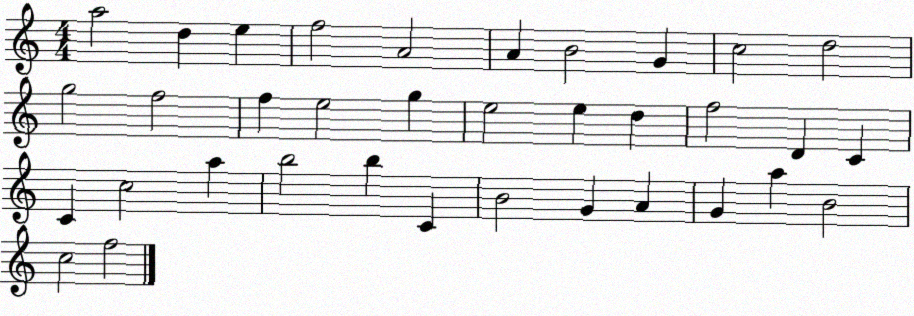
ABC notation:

X:1
T:
M:4/4
L:1/8
K:C
a4 d2 e2 | f4 A4 | A2 B4 G2 | c4 d4 |
g4 f4 | f2 e4 g2 | e4 e2 d2 | f4 D2 C2 |
C2 c4 a2 | b4 b2 C2 | B4 G2 A2 | G2 a2 B4 |
c4 f4 |]